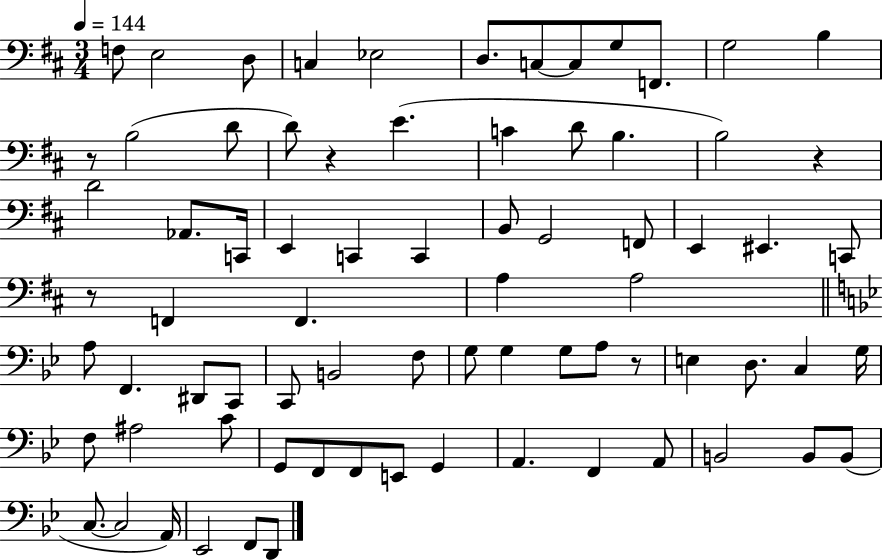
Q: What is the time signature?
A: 3/4